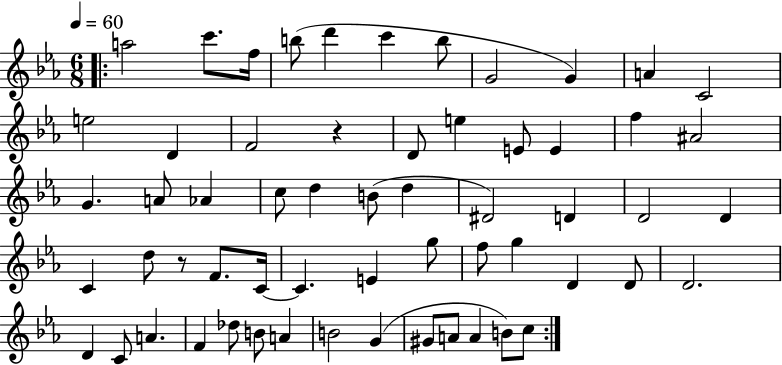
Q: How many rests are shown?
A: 2